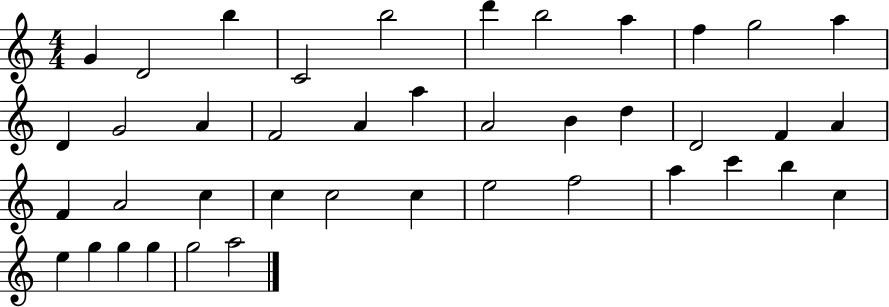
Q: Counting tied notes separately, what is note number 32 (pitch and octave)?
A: A5